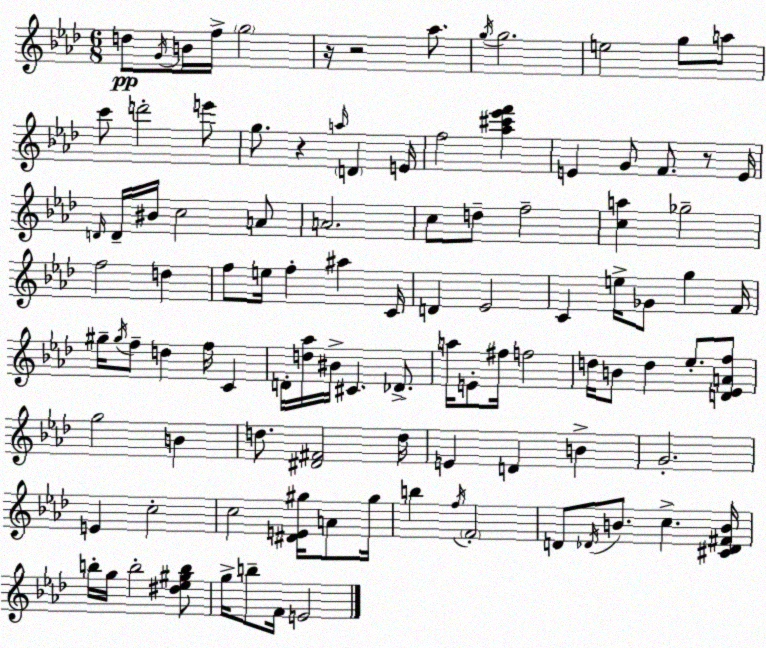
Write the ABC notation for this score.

X:1
T:
M:6/8
L:1/8
K:Ab
!pp!=d {/G/2} =B/2 !accent!f/2 g4 | z/2 z4 a3/2 | {/g/2} g6 | =e4 g =a |
c' .=d'4 =e' | g3/2 z2 {=a/2} =D2 =E/2 | f4 [a^c'e'f']2 | =E2 G F3/2 z =E/2 |
{=D/2} !tenuto!=D/2 ^B/2 c4 =A | =A6 | c !tenuto!=d !tenuto!f4 | [c=a]2 !tenuto!_g4 |
f4 =d2 | f =e/2 .f2 ^a2 C/2 | =D2 E4 | C2 !accent!=e/2 _G =g2 F/2 |
!tenuto!^g/2 {/^g/2} !tenuto!f =d2 f/2 C2 | .=D/2 [=da]/2 !accent!^B/2 ^C3 !accent!_D3/2 | =a/2 .=E ^f/2 =f4 | =d/2 =B =d2 .e3/2 [=DE=Af] |
g4 =B2 | =d3/2 [^D^F]4 =d/2 | =E2 =D2 !accent!=B2 | .G6 |
=E2 .c4 | c4 [^D=E^g]/2 =A ^g/2 | =b2 {/f/2} .F4 | =D {/_D/2} =B3/2 !accent!c3 [^C_D^F=B]/2 |
.=b/2 g/2 .=b4 [^de^g=b] | !accent!g/2 !tenuto!=b F/2 =E4 |]